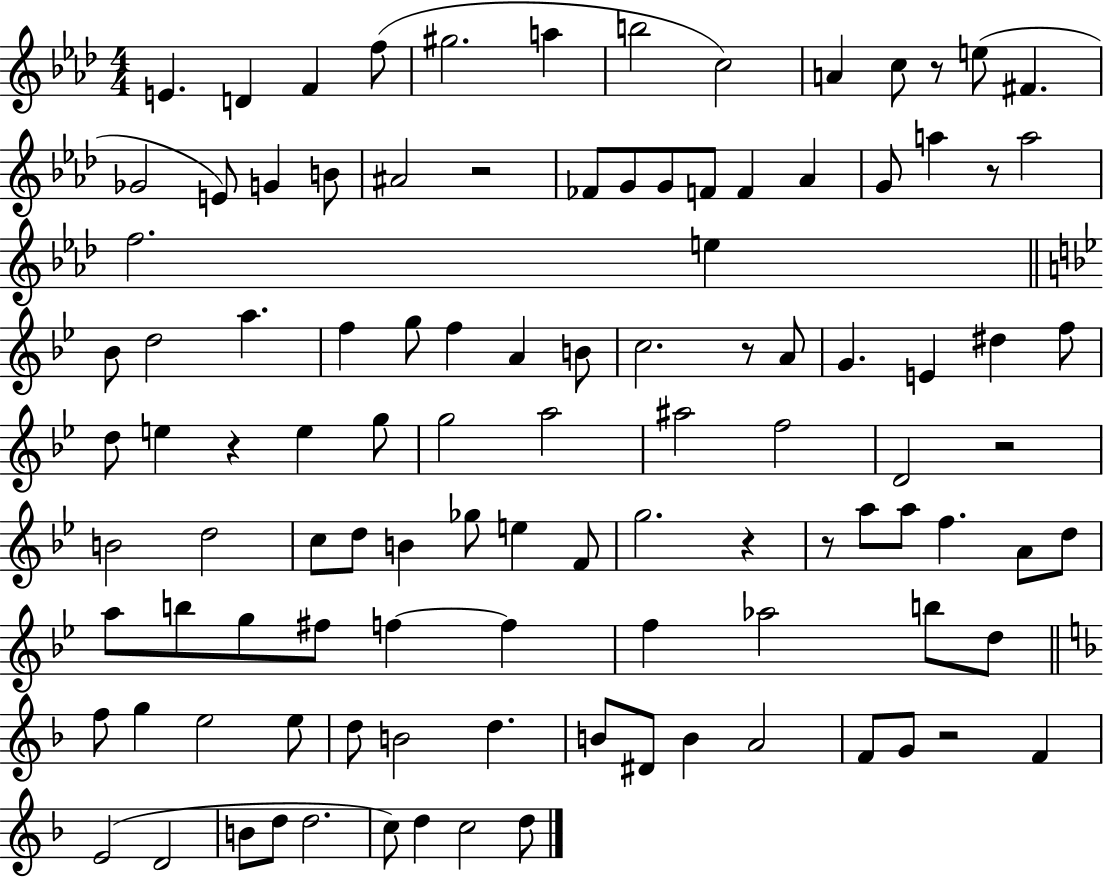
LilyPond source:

{
  \clef treble
  \numericTimeSignature
  \time 4/4
  \key aes \major
  e'4. d'4 f'4 f''8( | gis''2. a''4 | b''2 c''2) | a'4 c''8 r8 e''8( fis'4. | \break ges'2 e'8) g'4 b'8 | ais'2 r2 | fes'8 g'8 g'8 f'8 f'4 aes'4 | g'8 a''4 r8 a''2 | \break f''2. e''4 | \bar "||" \break \key bes \major bes'8 d''2 a''4. | f''4 g''8 f''4 a'4 b'8 | c''2. r8 a'8 | g'4. e'4 dis''4 f''8 | \break d''8 e''4 r4 e''4 g''8 | g''2 a''2 | ais''2 f''2 | d'2 r2 | \break b'2 d''2 | c''8 d''8 b'4 ges''8 e''4 f'8 | g''2. r4 | r8 a''8 a''8 f''4. a'8 d''8 | \break a''8 b''8 g''8 fis''8 f''4~ f''4 | f''4 aes''2 b''8 d''8 | \bar "||" \break \key f \major f''8 g''4 e''2 e''8 | d''8 b'2 d''4. | b'8 dis'8 b'4 a'2 | f'8 g'8 r2 f'4 | \break e'2( d'2 | b'8 d''8 d''2. | c''8) d''4 c''2 d''8 | \bar "|."
}